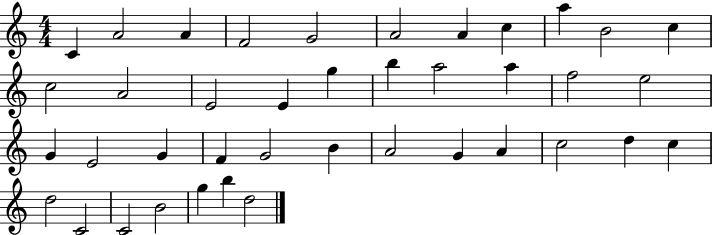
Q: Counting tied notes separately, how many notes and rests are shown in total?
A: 40